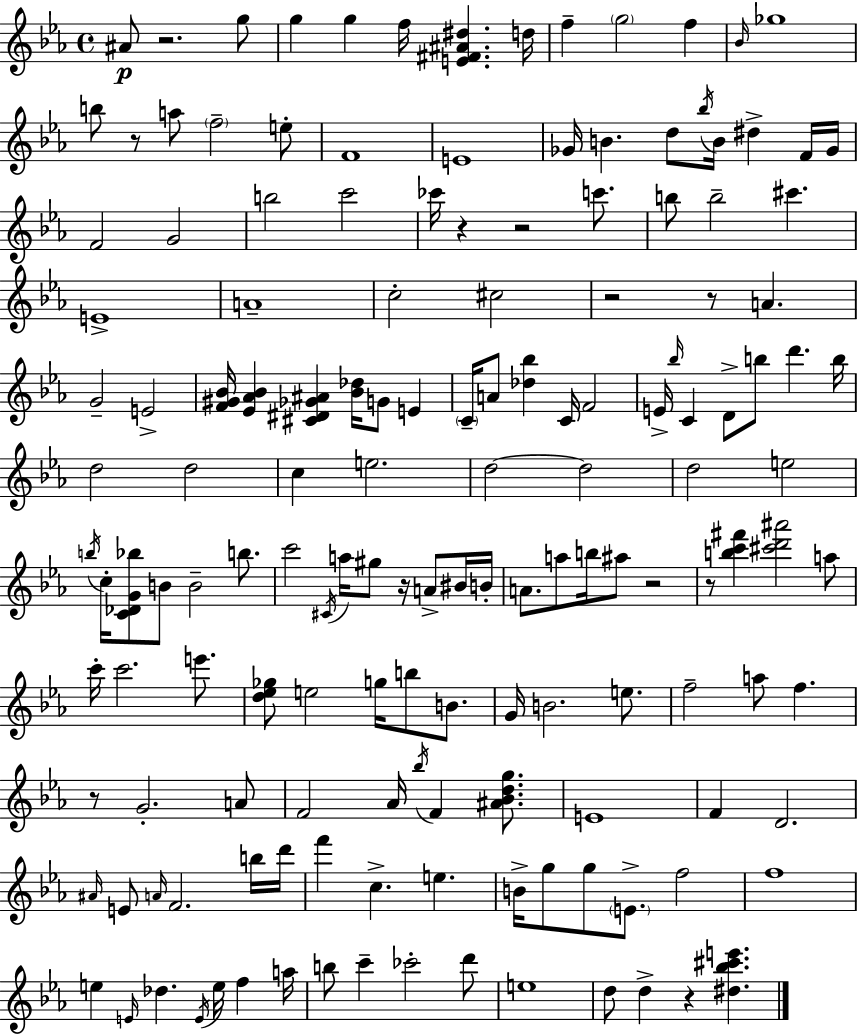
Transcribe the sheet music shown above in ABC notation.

X:1
T:
M:C
L:1/8
K:Cm
!p!^A z6 g | g2 g2 f/2 [=E^F^A^d]3 =d/2 | !tenuto!f2 g4 f2 | {B/2} _g8 |
=b z =a !tenuto!f4 .=e | F8 | =E8 | _G/2 =B3 d {/_b/2} =B/2 !accent!^d2 F/2 _G/2 |
F4 G4 | =b4 c'4 | _c'/2 z2 z4 =c'3/2 | =b !tenuto!=b4 ^c'3 |
!accent!=E8 | !tenuto!=A8 | .c4 ^c4 | z4 z =A3 |
!tenuto!G4 !accent!=E4 | [F^GB]/2 [EAB]2 [^C^D_G^A]2 [B_d]/2 =G =E2 | !tenuto!C/2 =A [_db]2 C/2 F4 | !accent!=E/2 {b/2} C2 !accent!D =b d'3 =b/2 |
d4 d4 | c2 =e6 | d4- d4 | d4 =e4 |
{/=b/2} .c/2 [C_DG_b] =B !tenuto!=B4 =b3/2 | c'4 {/^C/2} =a/2 ^g z/2 !accent!=A ^B/2 .=B/2 | =A3/2 =a =b/2 ^a z4 | z [=bc'^f']2 [^c'd'^a']4 =a |
.c'/2 c'6 =e'3/2 | [de_g] =e4 =g/2 =b =B3/2 | G/2 =B6 =e3/2 | !tenuto!f4 =a f3 |
z .G6 =A | F4 A/2 {/b/2} F2 [^ABdg]3/2 | =E8 | F2 D6 |
{^A/2} =E {=A/2} F6 =b/2 d'/2 | f'2 !accent!c3 =e3 | !accent!=B/2 g g !accent!=E3/2 f4 | f8 |
=e2 {=E/2} _d3 {/=E/2} =e/2 f2 =a/2 | =b !tenuto!c'2 ._c'4 d' | =e8 | d !accent!d2 z2 [^db^c'=e']3 |]